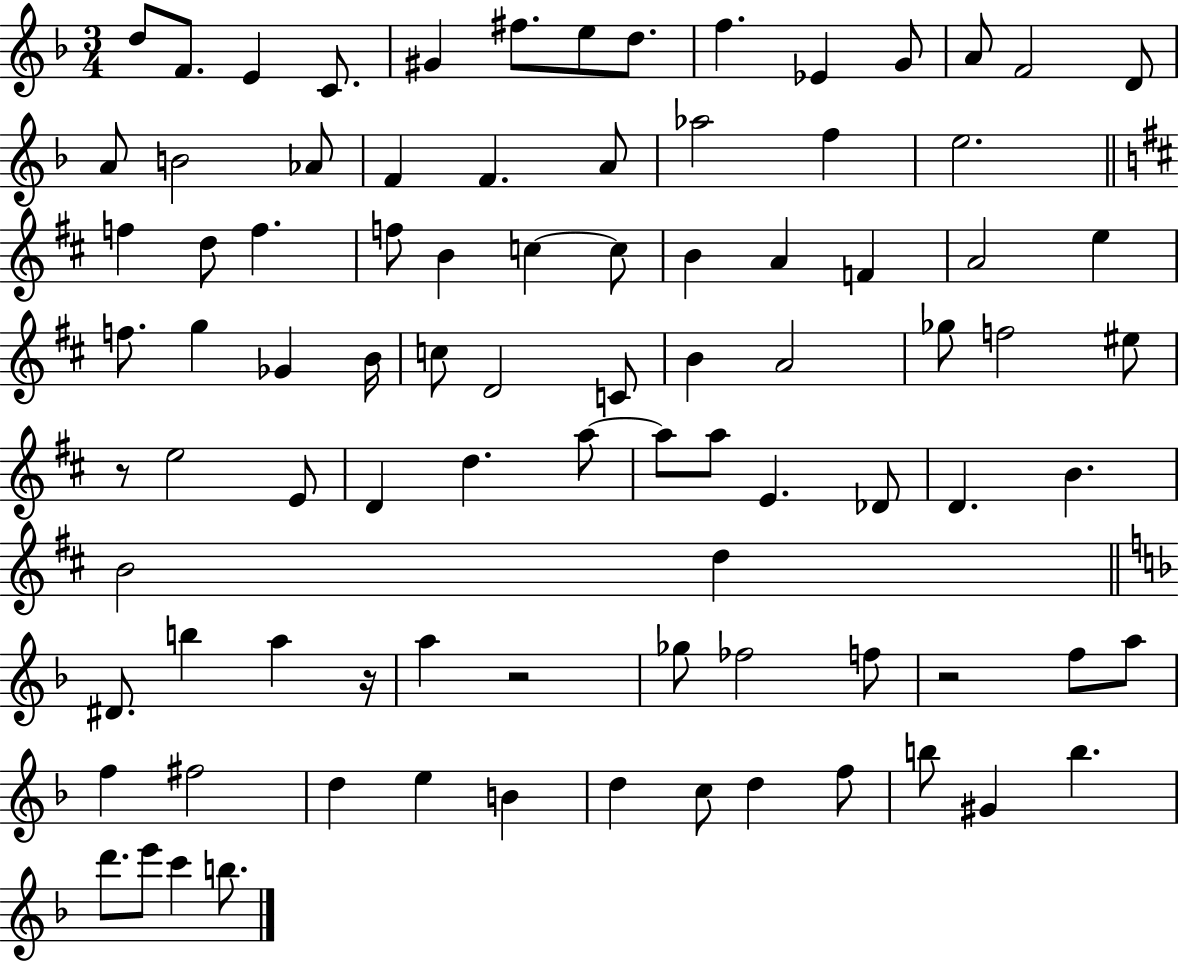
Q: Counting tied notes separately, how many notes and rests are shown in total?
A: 89